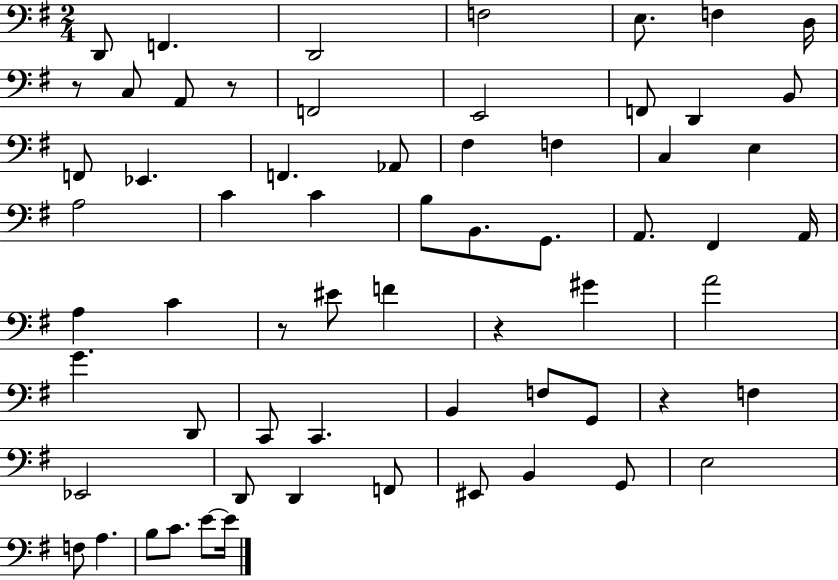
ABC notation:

X:1
T:
M:2/4
L:1/8
K:G clef=bass
D,, =F,,3 | D,,4 | =F,4 | E,3/2 =F,2 D,/2 |
z C, A,, z | =F,,4 | E,,4 | =F,, D,,2 B,, |
=F,, _E,,3 | =F,,3 _A,, | F,2 =F,2 | C,2 E,2 |
A,4 | C2 C2 | B, B,,3/2 G,,3/2 | A,,3/2 F,,2 A,,/2 |
A,2 C2 | z ^E =F2 | z2 ^G2 | A4 |
G3 D,, | C,, C,,3 | B,,2 =F, G,, | z2 =F,2 |
_E,,4 | D,, D,,2 =F,, | ^E,, B,,2 G,, | E,4 |
=F, A,3 | B, C3/2 E- E/2 |]